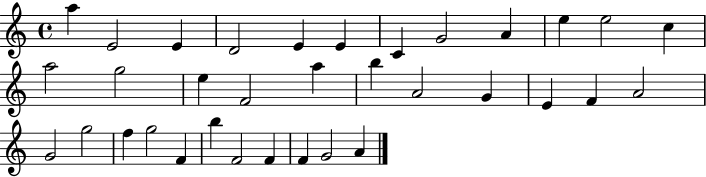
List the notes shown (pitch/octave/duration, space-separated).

A5/q E4/h E4/q D4/h E4/q E4/q C4/q G4/h A4/q E5/q E5/h C5/q A5/h G5/h E5/q F4/h A5/q B5/q A4/h G4/q E4/q F4/q A4/h G4/h G5/h F5/q G5/h F4/q B5/q F4/h F4/q F4/q G4/h A4/q